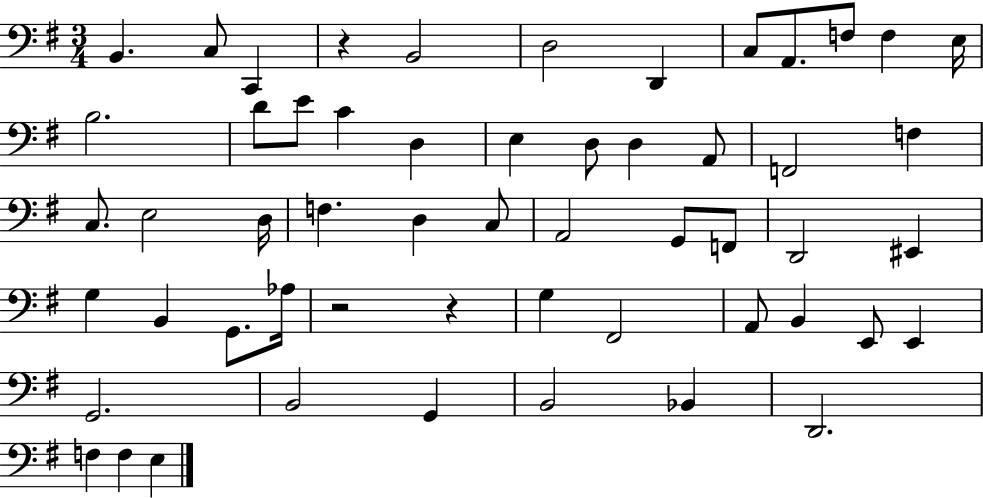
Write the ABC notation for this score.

X:1
T:
M:3/4
L:1/8
K:G clef=bass
B,,3 C, C,,2 | z2 B,,4 | D,4 D,,2 | C, A,,3/2 =F, =F,2 E,/2 |
B,6 | D E C2 D,2 | E,2 D, D,2 A,, | =F,,4 =F,2 |
C,3/2 E,4 D,/2 | =F,3 D,2 C, | A,,4 G,, =F,, | D,,4 ^E,,2 |
G,2 B,,2 G,,3/2 _A,/2 | z4 z2 | G,2 F,,4 | A,, B,,2 E,, E,,2 |
G,,6 | B,,4 G,,2 | B,,4 _B,,2 | D,,6 |
=F,2 =F,2 E,2 |]